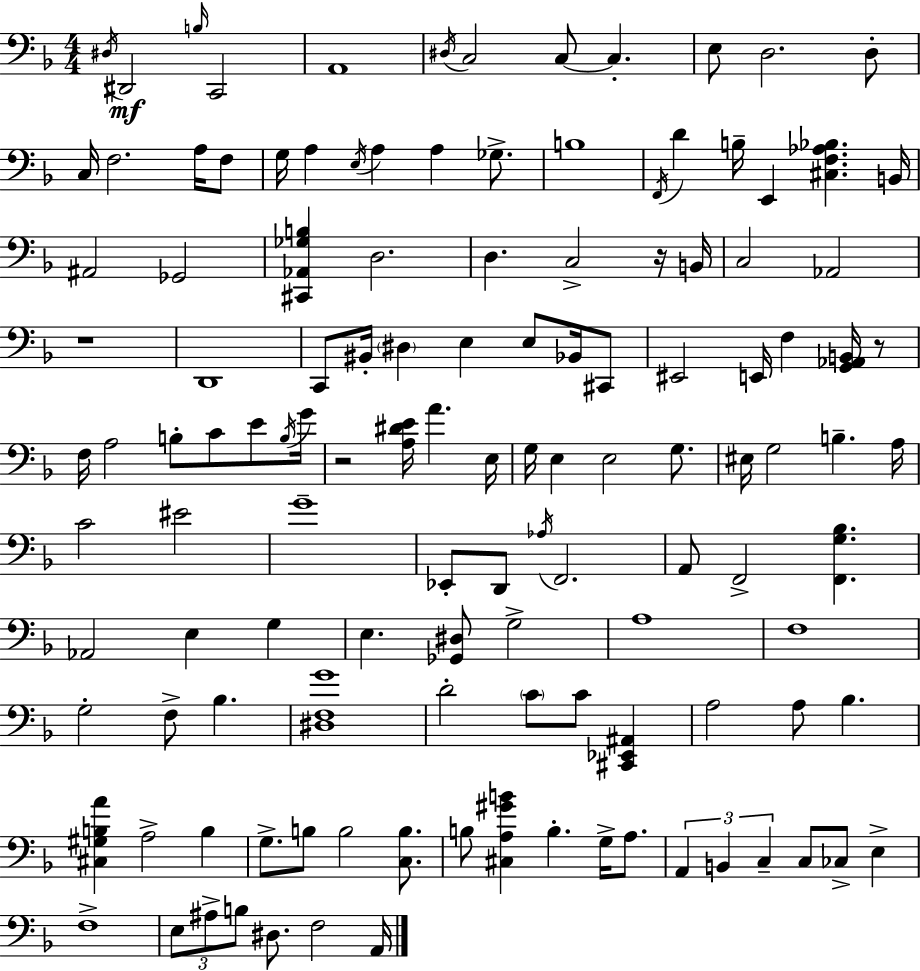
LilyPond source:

{
  \clef bass
  \numericTimeSignature
  \time 4/4
  \key d \minor
  \acciaccatura { dis16 }\mf dis,2 \grace { b16 } c,2 | a,1 | \acciaccatura { dis16 } c2 c8~ c4.-. | e8 d2. d8-. | \break c16 f2. a16 f8 | g16 a4 \acciaccatura { e16 } a4 a4 ges8.-> | b1 | \acciaccatura { f,16 } d'4 b16-- e,4 <cis f aes bes>4. b,16 | \break ais,2 ges,2 | <cis, aes, ges b>4 d2. | d4. c2-> r16 b,16 | c2 aes,2 | \break r1 | d,1 | c,8 bis,16-. \parenthesize dis4 e4 e8 bes,16 cis,8 | eis,2 e,16 f4 <g, aes, b,>16 r8 | \break f16 a2 b8-. c'8 e'8 \acciaccatura { b16 } g'16 | r2 <a dis' e'>16 a'4. e16 | g16 e4 e2 g8. | eis16 g2 b4.-- a16 | \break c'2 eis'2 | g'1-- | ees,8-. d,8 \acciaccatura { aes16 } f,2. | a,8 f,2-> <f, g bes>4. | \break aes,2 e4 g4 | e4. <ges, dis>8 g2-> | a1 | f1 | \break g2-. f8-> bes4. | <dis f g'>1 | d'2-. \parenthesize c'8 c'8 <cis, ees, ais,>4 | a2 a8 bes4. | \break <cis gis b a'>4 a2-> b4 | g8.-> b8 b2 <c b>8. | b8 <cis a gis' b'>4 b4.-. g16-> a8. | \tuplet 3/2 { a,4 b,4 c4-- } c8 ces8-> e4-> | \break f1-> | \tuplet 3/2 { e8 ais8-> b8 } dis8. f2 a,16 | \bar "|."
}